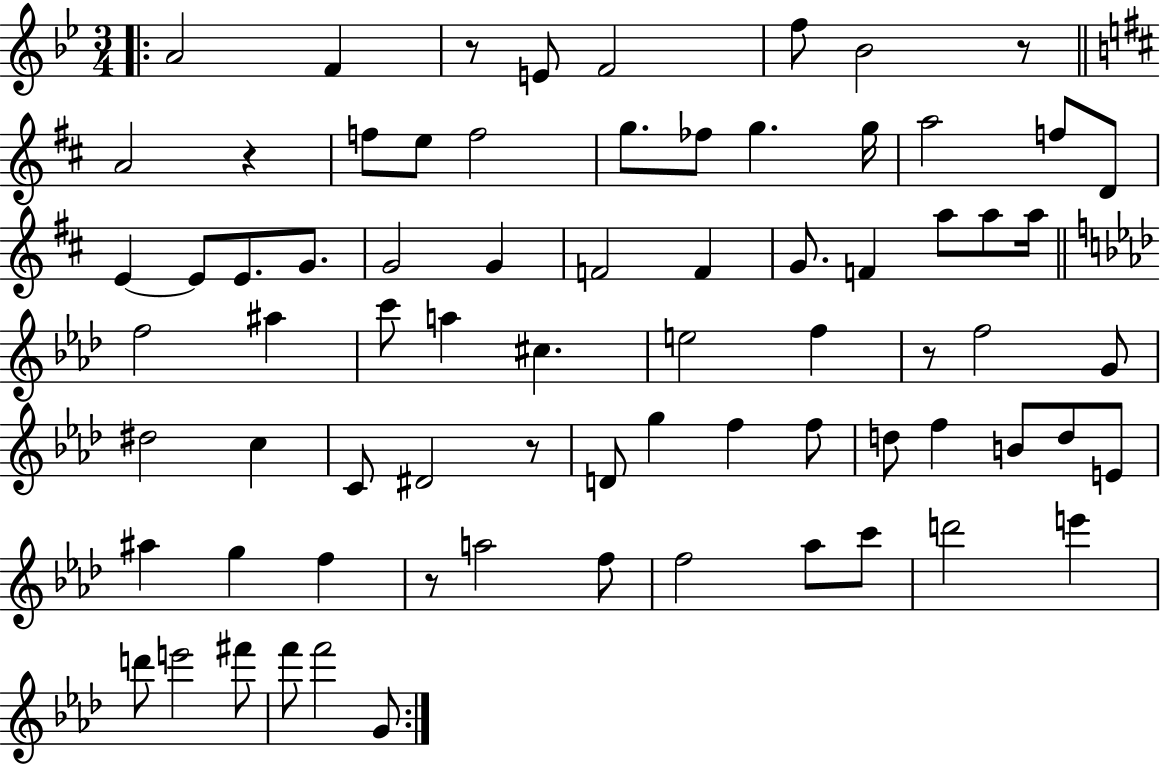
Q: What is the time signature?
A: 3/4